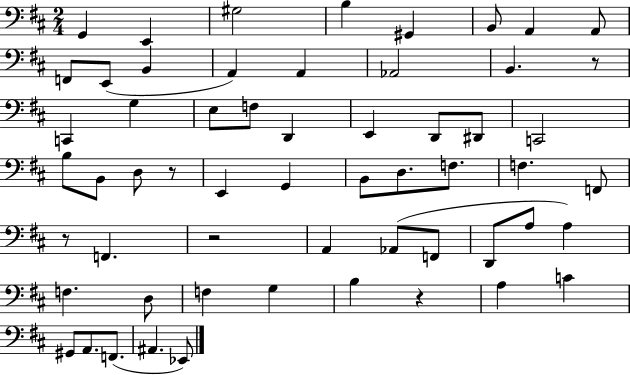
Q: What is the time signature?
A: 2/4